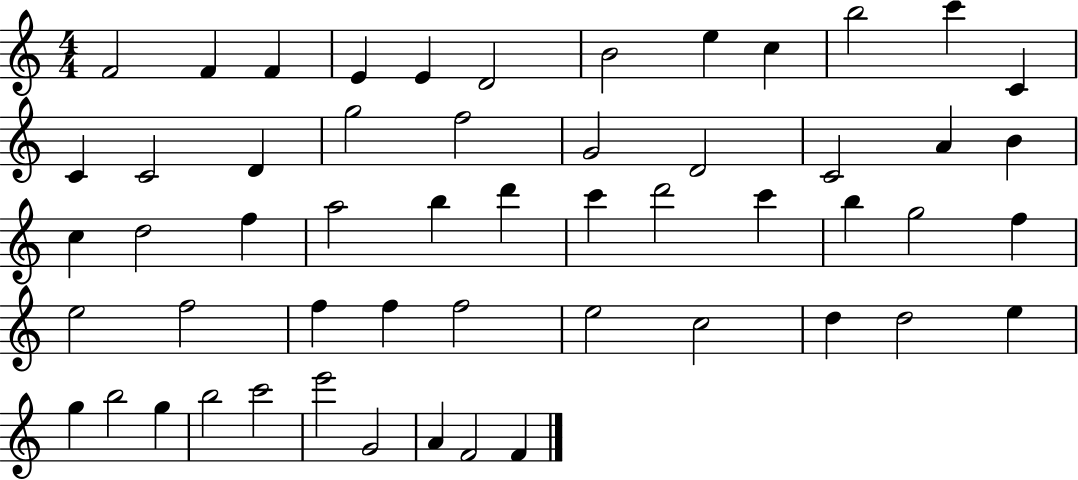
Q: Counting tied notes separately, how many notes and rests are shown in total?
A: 54